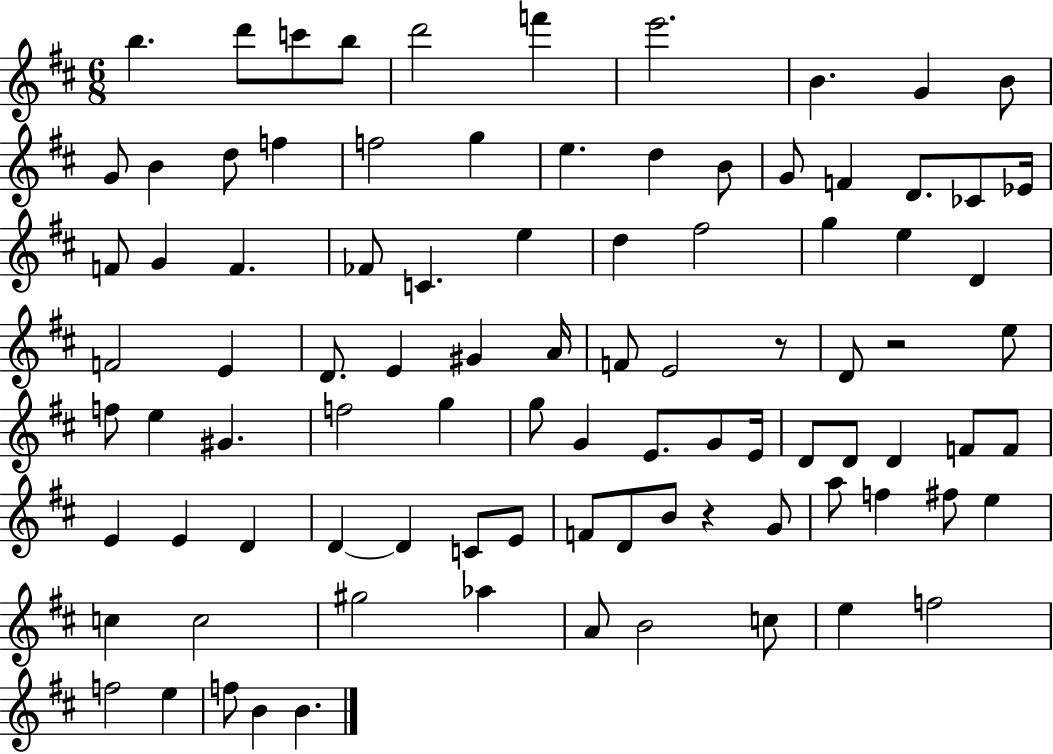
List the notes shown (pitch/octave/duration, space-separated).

B5/q. D6/e C6/e B5/e D6/h F6/q E6/h. B4/q. G4/q B4/e G4/e B4/q D5/e F5/q F5/h G5/q E5/q. D5/q B4/e G4/e F4/q D4/e. Cb4/e Eb4/s F4/e G4/q F4/q. Fb4/e C4/q. E5/q D5/q F#5/h G5/q E5/q D4/q F4/h E4/q D4/e. E4/q G#4/q A4/s F4/e E4/h R/e D4/e R/h E5/e F5/e E5/q G#4/q. F5/h G5/q G5/e G4/q E4/e. G4/e E4/s D4/e D4/e D4/q F4/e F4/e E4/q E4/q D4/q D4/q D4/q C4/e E4/e F4/e D4/e B4/e R/q G4/e A5/e F5/q F#5/e E5/q C5/q C5/h G#5/h Ab5/q A4/e B4/h C5/e E5/q F5/h F5/h E5/q F5/e B4/q B4/q.